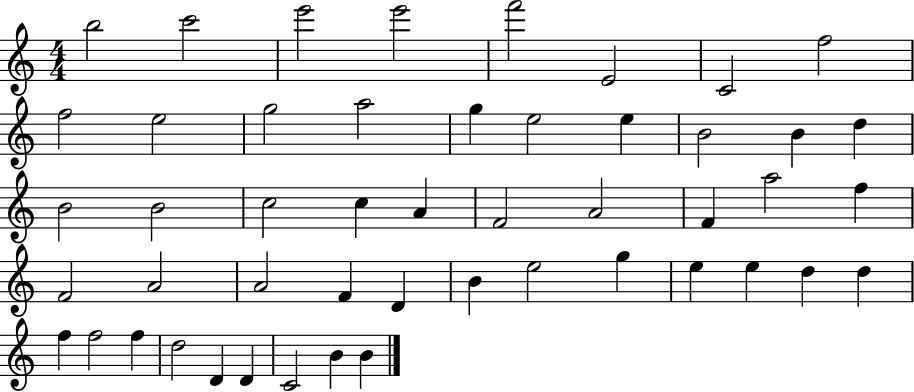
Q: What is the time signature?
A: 4/4